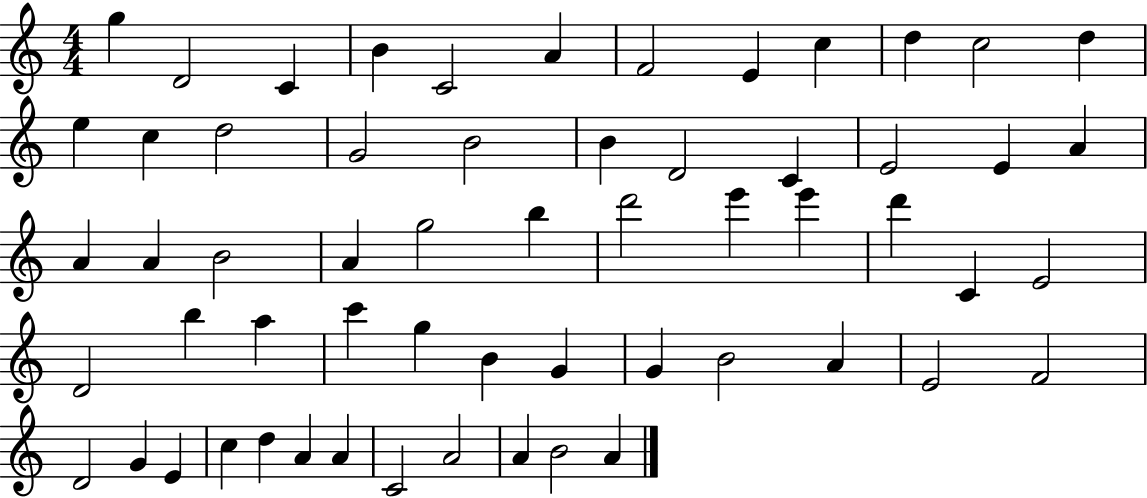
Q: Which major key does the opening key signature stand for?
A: C major